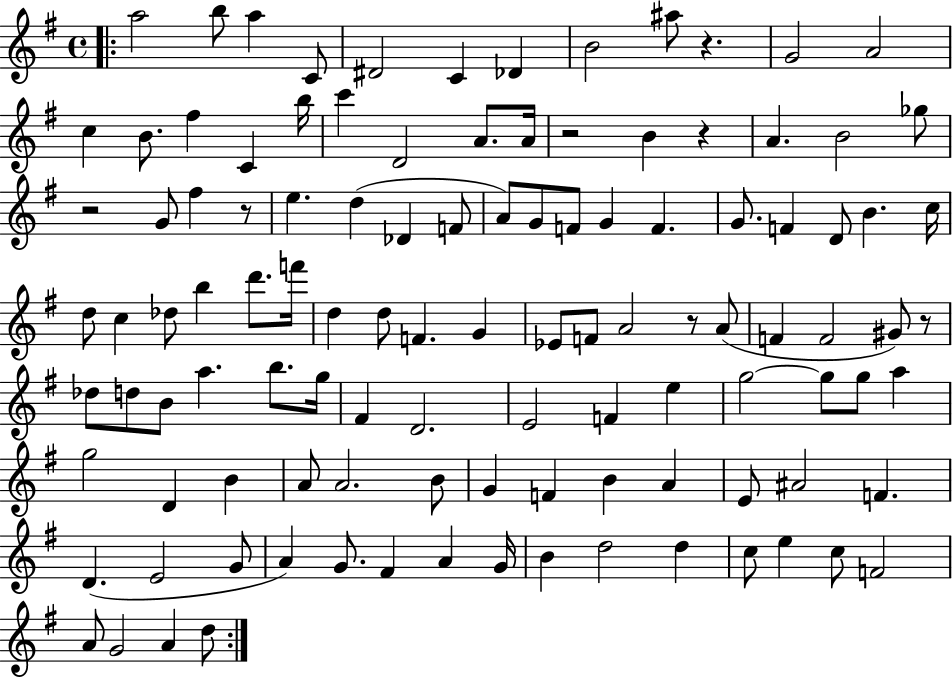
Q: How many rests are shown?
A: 7